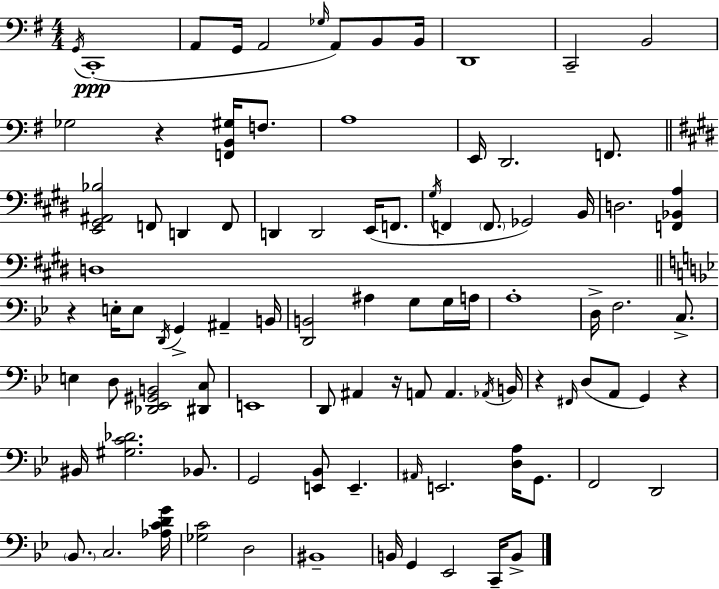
{G2/s} C2/w A2/e G2/s A2/h {Gb3/s} A2/e B2/e B2/s D2/w C2/h B2/h Gb3/h R/q [F2,B2,G#3]/s F3/e. A3/w E2/s D2/h. F2/e. [E2,G#2,A#2,Bb3]/h F2/e D2/q F2/e D2/q D2/h E2/s F2/e. {G#3/s} F2/q F2/e. Gb2/h B2/s D3/h. [F2,Bb2,A3]/q D3/w R/q E3/s E3/e {D2/s} G2/q A#2/q B2/s [D2,B2]/h A#3/q G3/e G3/s A3/s A3/w D3/s F3/h. C3/e. E3/q D3/e [Db2,Eb2,G#2,B2]/h [D#2,C3]/e E2/w D2/e A#2/q R/s A2/e A2/q. {Ab2/s} B2/s R/q {F#2/s} D3/e A2/e G2/q R/q B#2/s [G#3,C4,Db4]/h. Bb2/e. G2/h [E2,Bb2]/e E2/q. {A#2/s} E2/h. [D3,A3]/s G2/e. F2/h D2/h Bb2/e. C3/h. [Ab3,C4,D4,G4]/s [Gb3,C4]/h D3/h B#2/w B2/s G2/q Eb2/h C2/s B2/e